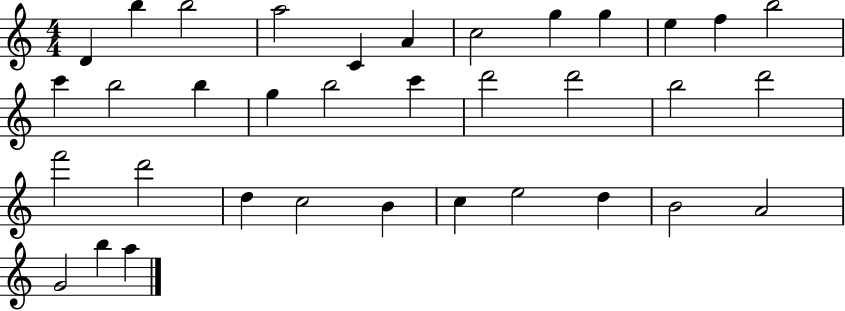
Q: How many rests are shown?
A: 0